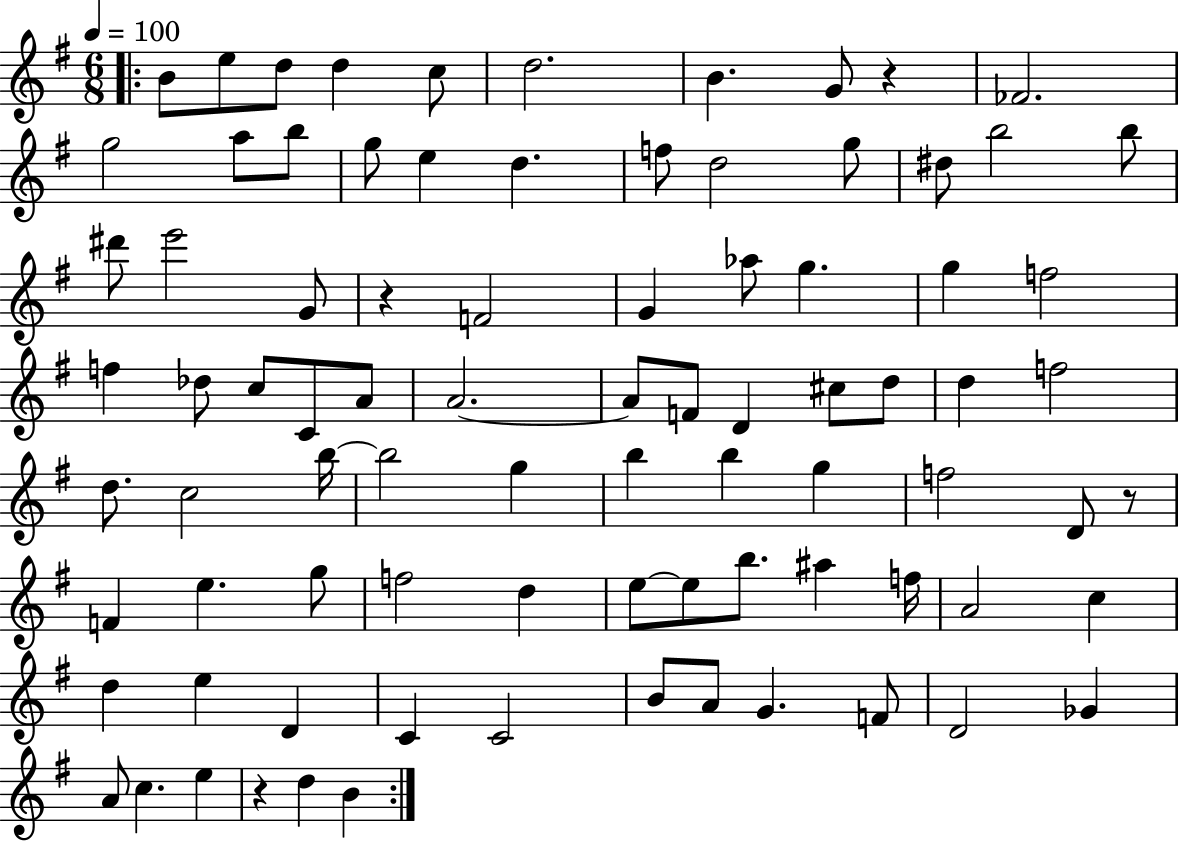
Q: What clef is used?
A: treble